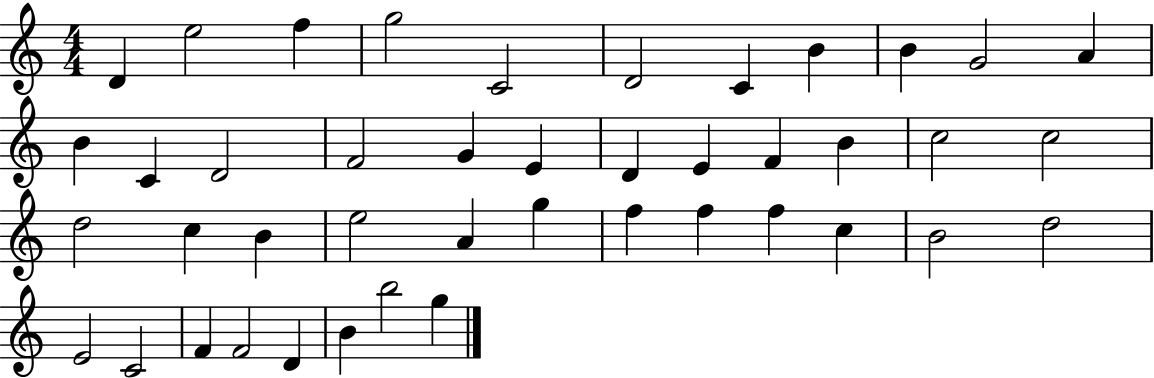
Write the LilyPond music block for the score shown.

{
  \clef treble
  \numericTimeSignature
  \time 4/4
  \key c \major
  d'4 e''2 f''4 | g''2 c'2 | d'2 c'4 b'4 | b'4 g'2 a'4 | \break b'4 c'4 d'2 | f'2 g'4 e'4 | d'4 e'4 f'4 b'4 | c''2 c''2 | \break d''2 c''4 b'4 | e''2 a'4 g''4 | f''4 f''4 f''4 c''4 | b'2 d''2 | \break e'2 c'2 | f'4 f'2 d'4 | b'4 b''2 g''4 | \bar "|."
}